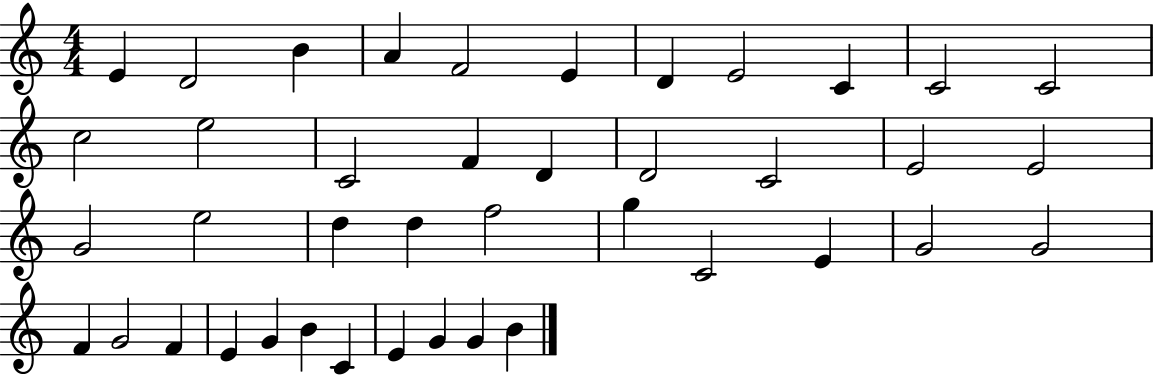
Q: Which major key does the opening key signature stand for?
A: C major